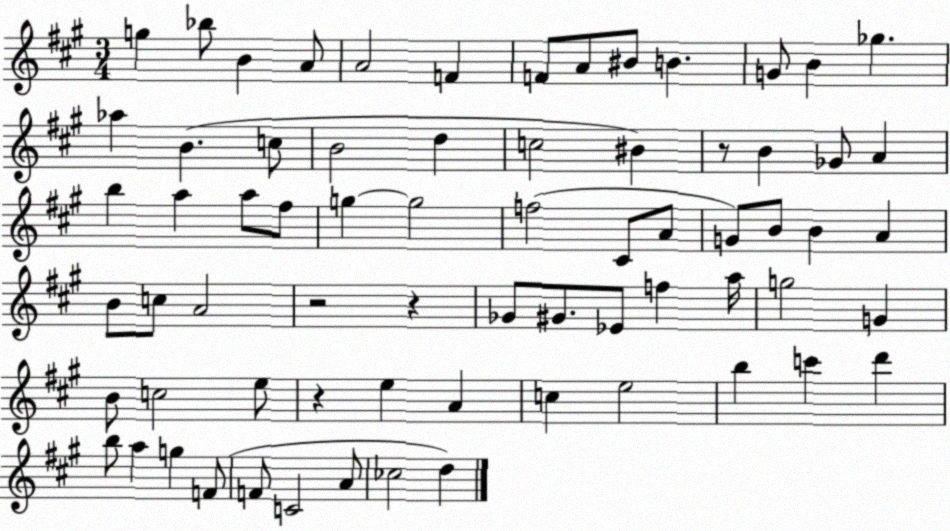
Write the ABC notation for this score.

X:1
T:
M:3/4
L:1/8
K:A
=g2 _b =B2 A | A4 =F2 | =F A ^B =B3 | =G B2 _g3 |
_a2 (B3 =c | B4 d2 | =c4 ^B2) | z B2 _G A2 |
b2 a2 a f | =g2- =g4 | (=f4 C A | =G) B B2 A2 |
B =c A4 | z4 z2 | _G ^G3/2 _E =f2 a/2 | =g4 =G2 |
B =c4 e | z2 e2 A2 | =c2 e4 | b2 =c'2 d'2 |
b a2 =g2 (=F | =F =C4 A | _c4 d2) |]